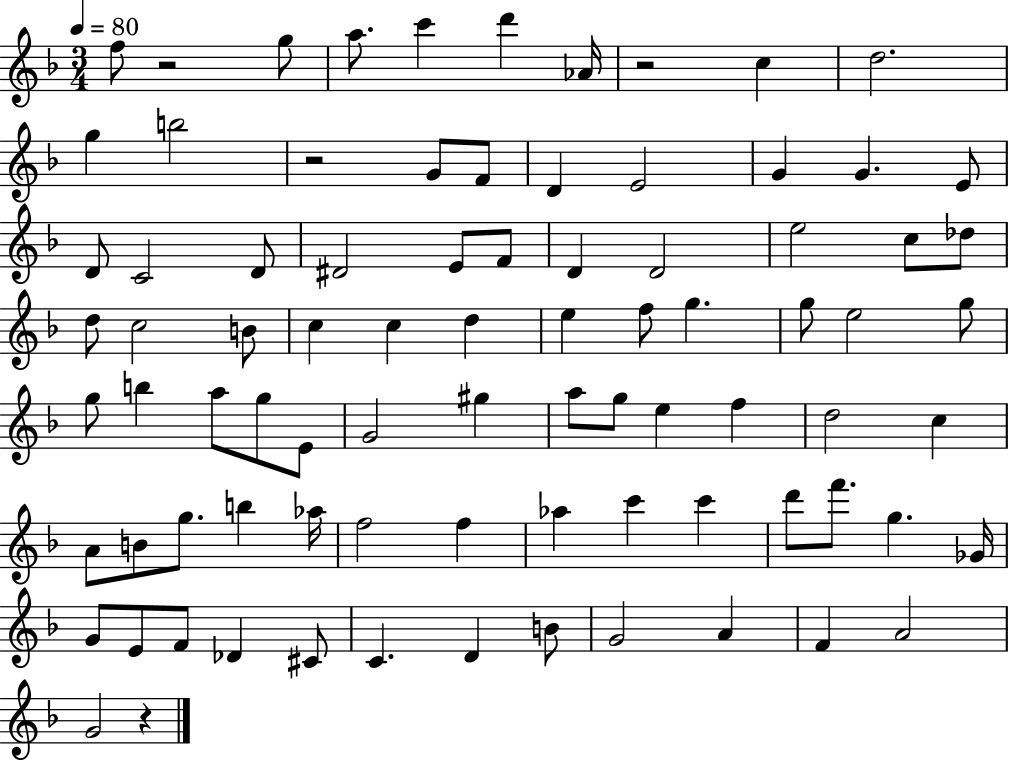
F5/e R/h G5/e A5/e. C6/q D6/q Ab4/s R/h C5/q D5/h. G5/q B5/h R/h G4/e F4/e D4/q E4/h G4/q G4/q. E4/e D4/e C4/h D4/e D#4/h E4/e F4/e D4/q D4/h E5/h C5/e Db5/e D5/e C5/h B4/e C5/q C5/q D5/q E5/q F5/e G5/q. G5/e E5/h G5/e G5/e B5/q A5/e G5/e E4/e G4/h G#5/q A5/e G5/e E5/q F5/q D5/h C5/q A4/e B4/e G5/e. B5/q Ab5/s F5/h F5/q Ab5/q C6/q C6/q D6/e F6/e. G5/q. Gb4/s G4/e E4/e F4/e Db4/q C#4/e C4/q. D4/q B4/e G4/h A4/q F4/q A4/h G4/h R/q